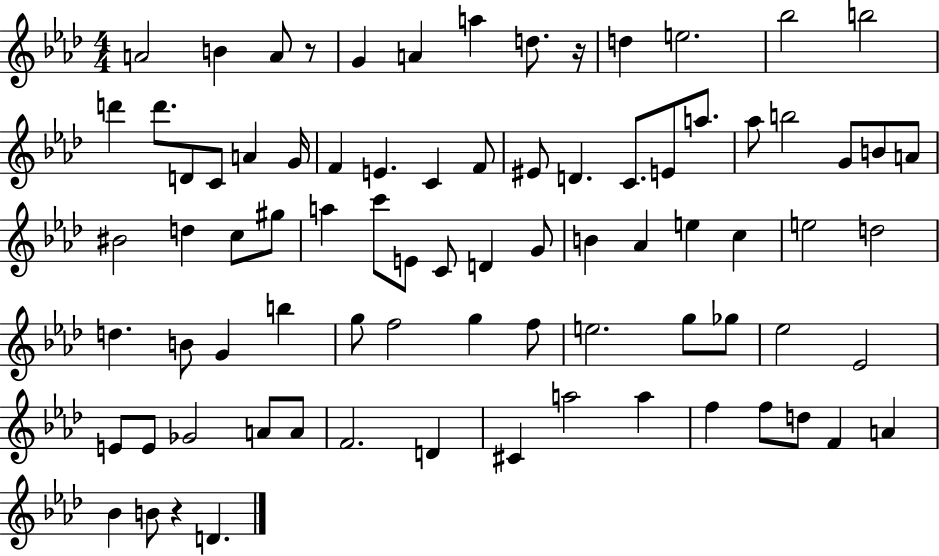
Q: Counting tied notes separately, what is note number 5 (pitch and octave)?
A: A4